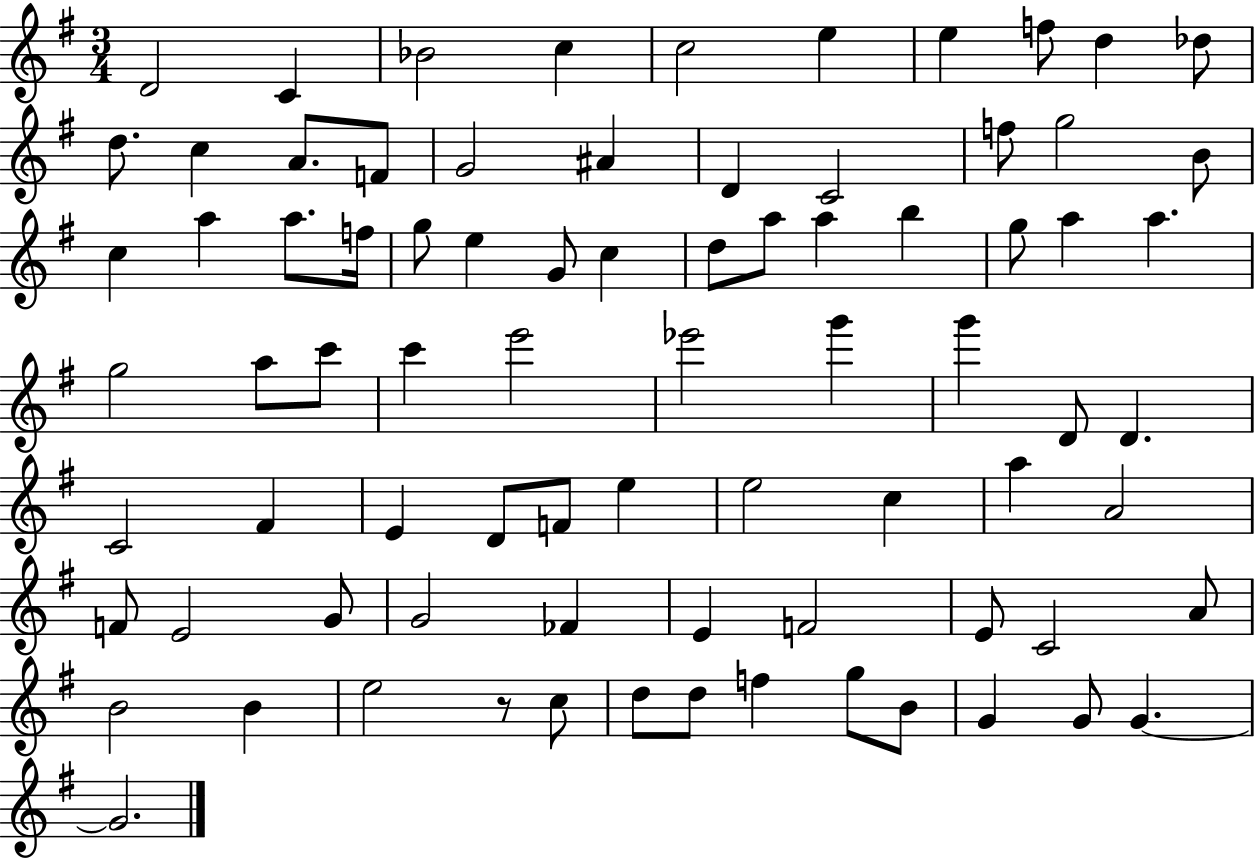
{
  \clef treble
  \numericTimeSignature
  \time 3/4
  \key g \major
  d'2 c'4 | bes'2 c''4 | c''2 e''4 | e''4 f''8 d''4 des''8 | \break d''8. c''4 a'8. f'8 | g'2 ais'4 | d'4 c'2 | f''8 g''2 b'8 | \break c''4 a''4 a''8. f''16 | g''8 e''4 g'8 c''4 | d''8 a''8 a''4 b''4 | g''8 a''4 a''4. | \break g''2 a''8 c'''8 | c'''4 e'''2 | ees'''2 g'''4 | g'''4 d'8 d'4. | \break c'2 fis'4 | e'4 d'8 f'8 e''4 | e''2 c''4 | a''4 a'2 | \break f'8 e'2 g'8 | g'2 fes'4 | e'4 f'2 | e'8 c'2 a'8 | \break b'2 b'4 | e''2 r8 c''8 | d''8 d''8 f''4 g''8 b'8 | g'4 g'8 g'4.~ | \break g'2. | \bar "|."
}